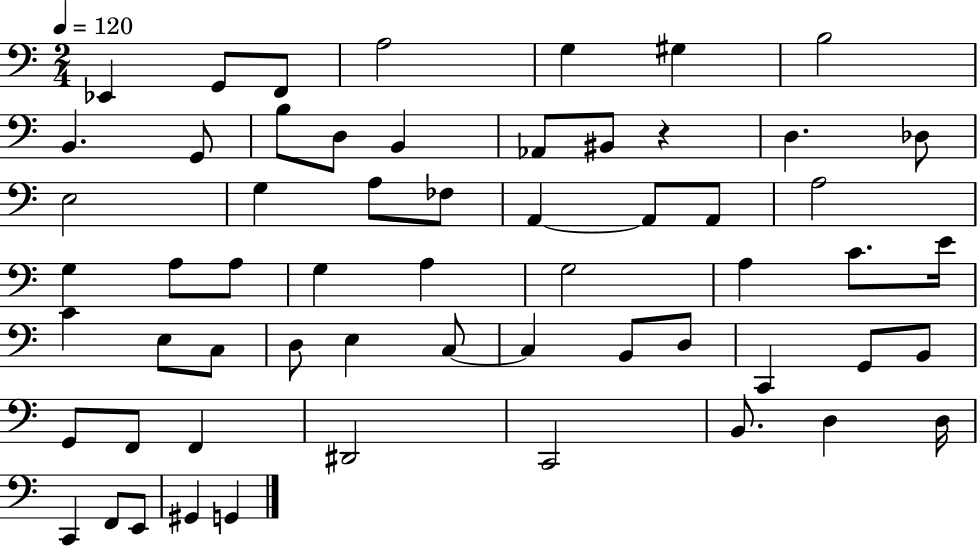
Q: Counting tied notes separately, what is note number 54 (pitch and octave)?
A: C2